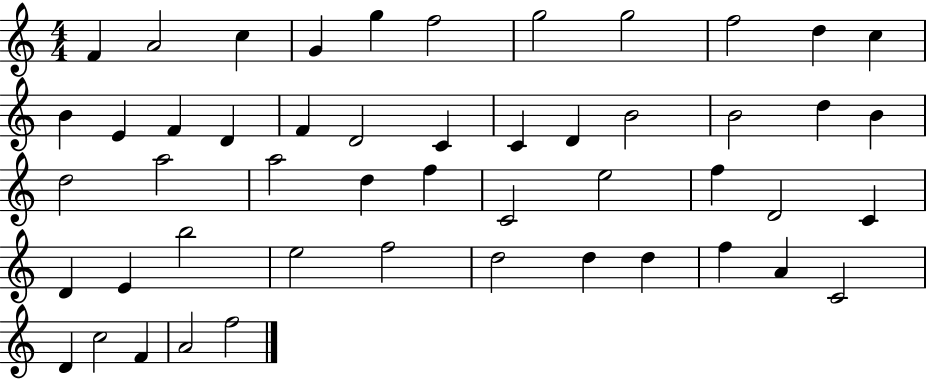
{
  \clef treble
  \numericTimeSignature
  \time 4/4
  \key c \major
  f'4 a'2 c''4 | g'4 g''4 f''2 | g''2 g''2 | f''2 d''4 c''4 | \break b'4 e'4 f'4 d'4 | f'4 d'2 c'4 | c'4 d'4 b'2 | b'2 d''4 b'4 | \break d''2 a''2 | a''2 d''4 f''4 | c'2 e''2 | f''4 d'2 c'4 | \break d'4 e'4 b''2 | e''2 f''2 | d''2 d''4 d''4 | f''4 a'4 c'2 | \break d'4 c''2 f'4 | a'2 f''2 | \bar "|."
}